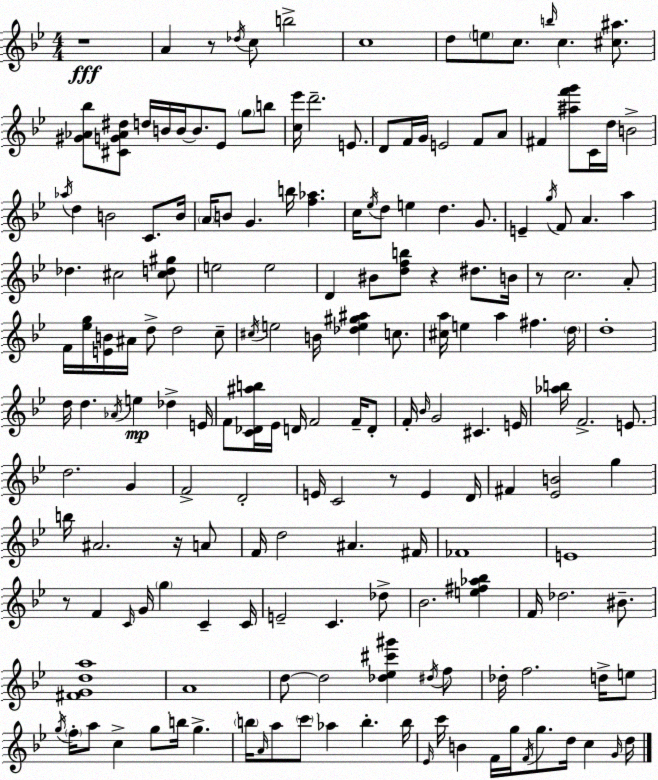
X:1
T:
M:4/4
L:1/8
K:Gm
!fff!z8 | A2 z {/_d/2} c !accent!=b4 | c8 | d =e c3/2 {=b/2} c3 [^c^a]3/2 |
[^G_Ab] [^C=G_A^d] =d/2 =B/2 =B/2- =B3/2 E =g =b | [ce']/2 !tenuto!d'6 =E3/2 | D F/2 G/2 =E4 F A | ^F2 [^a=f'g'] C/2 d/2 !accent!=B4 |
{/_a/2} d2 =B4 C3/2 =B/2 | A/2 =B G3 =b/2 [f_a]3 | c/2 {/e/2} d =e2 d3 G3/2 | !tenuto!=E2 {/g/2} F A3 a2 |
_d3 ^c4 [^c=d^g] | =e4 =e4 | D2 ^B [df=b] z2 ^d3/2 =B/2 | z c6 .A |
F/2 [eg]/2 [=E=B]/2 ^A/2 !accent!d d4 !tenuto!c | {/^c/2} =e4 =B/2 [_d=e^g^a]2 =c3/2 | [^ca]/2 =e2 a2 ^f3 d/2 | .d8 |
d/2 d3 {/_A/2} !mp!=e2 !accent!_d2 =E/2 | F [C_D^a=b]/2 E/2 =D/2 F4 !tenuto!F/2 .=D | .F/2 {B/2} G4 ^C3 =E/2 | [_a=b]/2 !accent!F6 =E3/2 |
d6 G2 | !accent!F4 .D4 | =E/2 C4 z =E2 D/2 | ^F2 [E=B]4 g2 |
=b/2 ^A6 z/2 =A | F/2 d4 ^A3 ^F/2 | _F8 | =E8 |
z F2 {C/2} G/2 g2 !tenuto!C2 C/2 | !tenuto!=E4 C3 !accent!_d | B6 [=e^f_ab]2 | F/2 _d6 !tenuto!^B3/2 |
[^FGda]8 | A8 | d- d4 [_de^c'^g']2 {/^d/2} f | ._d/2 f6 !accent!=d/2 =e |
{/g/2} .f/2 a !accent!c2 g =b/2 !accent!g3 | =b/2 {A/2} a c' _a2 .=b3 =b/2 | {E/2} c'/2 =B2 F/2 g/2 {/F/2} g3/2 d/2 c2 {G/2} d/2 |]